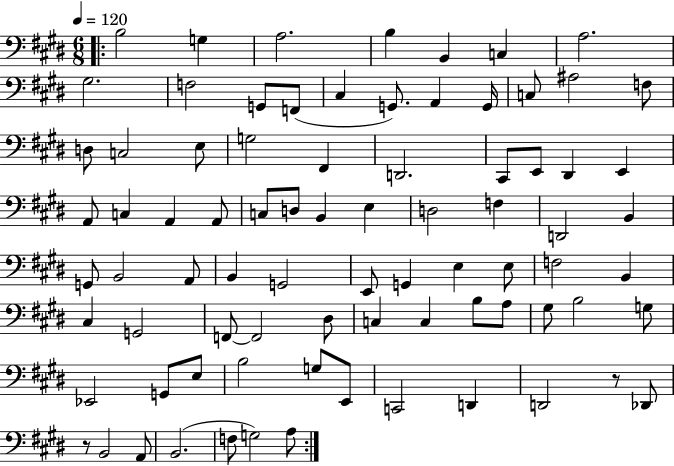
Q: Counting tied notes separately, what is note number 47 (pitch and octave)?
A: G2